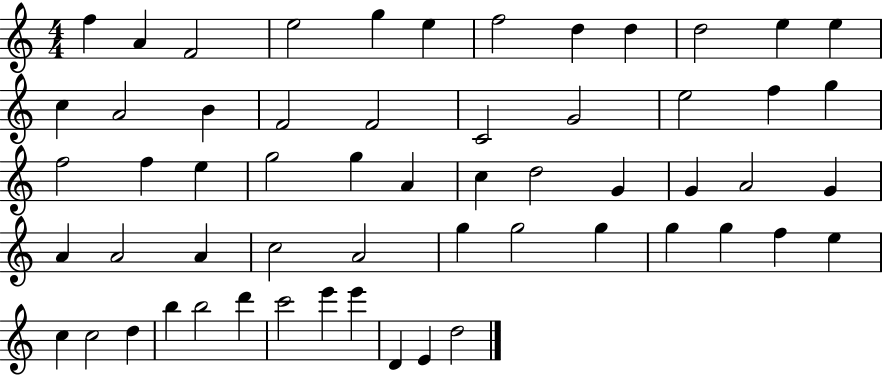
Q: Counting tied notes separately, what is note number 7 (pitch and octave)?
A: F5